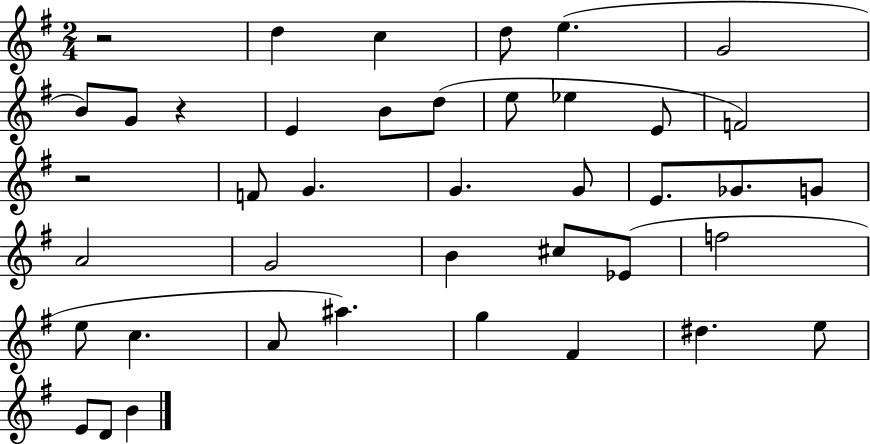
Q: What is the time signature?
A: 2/4